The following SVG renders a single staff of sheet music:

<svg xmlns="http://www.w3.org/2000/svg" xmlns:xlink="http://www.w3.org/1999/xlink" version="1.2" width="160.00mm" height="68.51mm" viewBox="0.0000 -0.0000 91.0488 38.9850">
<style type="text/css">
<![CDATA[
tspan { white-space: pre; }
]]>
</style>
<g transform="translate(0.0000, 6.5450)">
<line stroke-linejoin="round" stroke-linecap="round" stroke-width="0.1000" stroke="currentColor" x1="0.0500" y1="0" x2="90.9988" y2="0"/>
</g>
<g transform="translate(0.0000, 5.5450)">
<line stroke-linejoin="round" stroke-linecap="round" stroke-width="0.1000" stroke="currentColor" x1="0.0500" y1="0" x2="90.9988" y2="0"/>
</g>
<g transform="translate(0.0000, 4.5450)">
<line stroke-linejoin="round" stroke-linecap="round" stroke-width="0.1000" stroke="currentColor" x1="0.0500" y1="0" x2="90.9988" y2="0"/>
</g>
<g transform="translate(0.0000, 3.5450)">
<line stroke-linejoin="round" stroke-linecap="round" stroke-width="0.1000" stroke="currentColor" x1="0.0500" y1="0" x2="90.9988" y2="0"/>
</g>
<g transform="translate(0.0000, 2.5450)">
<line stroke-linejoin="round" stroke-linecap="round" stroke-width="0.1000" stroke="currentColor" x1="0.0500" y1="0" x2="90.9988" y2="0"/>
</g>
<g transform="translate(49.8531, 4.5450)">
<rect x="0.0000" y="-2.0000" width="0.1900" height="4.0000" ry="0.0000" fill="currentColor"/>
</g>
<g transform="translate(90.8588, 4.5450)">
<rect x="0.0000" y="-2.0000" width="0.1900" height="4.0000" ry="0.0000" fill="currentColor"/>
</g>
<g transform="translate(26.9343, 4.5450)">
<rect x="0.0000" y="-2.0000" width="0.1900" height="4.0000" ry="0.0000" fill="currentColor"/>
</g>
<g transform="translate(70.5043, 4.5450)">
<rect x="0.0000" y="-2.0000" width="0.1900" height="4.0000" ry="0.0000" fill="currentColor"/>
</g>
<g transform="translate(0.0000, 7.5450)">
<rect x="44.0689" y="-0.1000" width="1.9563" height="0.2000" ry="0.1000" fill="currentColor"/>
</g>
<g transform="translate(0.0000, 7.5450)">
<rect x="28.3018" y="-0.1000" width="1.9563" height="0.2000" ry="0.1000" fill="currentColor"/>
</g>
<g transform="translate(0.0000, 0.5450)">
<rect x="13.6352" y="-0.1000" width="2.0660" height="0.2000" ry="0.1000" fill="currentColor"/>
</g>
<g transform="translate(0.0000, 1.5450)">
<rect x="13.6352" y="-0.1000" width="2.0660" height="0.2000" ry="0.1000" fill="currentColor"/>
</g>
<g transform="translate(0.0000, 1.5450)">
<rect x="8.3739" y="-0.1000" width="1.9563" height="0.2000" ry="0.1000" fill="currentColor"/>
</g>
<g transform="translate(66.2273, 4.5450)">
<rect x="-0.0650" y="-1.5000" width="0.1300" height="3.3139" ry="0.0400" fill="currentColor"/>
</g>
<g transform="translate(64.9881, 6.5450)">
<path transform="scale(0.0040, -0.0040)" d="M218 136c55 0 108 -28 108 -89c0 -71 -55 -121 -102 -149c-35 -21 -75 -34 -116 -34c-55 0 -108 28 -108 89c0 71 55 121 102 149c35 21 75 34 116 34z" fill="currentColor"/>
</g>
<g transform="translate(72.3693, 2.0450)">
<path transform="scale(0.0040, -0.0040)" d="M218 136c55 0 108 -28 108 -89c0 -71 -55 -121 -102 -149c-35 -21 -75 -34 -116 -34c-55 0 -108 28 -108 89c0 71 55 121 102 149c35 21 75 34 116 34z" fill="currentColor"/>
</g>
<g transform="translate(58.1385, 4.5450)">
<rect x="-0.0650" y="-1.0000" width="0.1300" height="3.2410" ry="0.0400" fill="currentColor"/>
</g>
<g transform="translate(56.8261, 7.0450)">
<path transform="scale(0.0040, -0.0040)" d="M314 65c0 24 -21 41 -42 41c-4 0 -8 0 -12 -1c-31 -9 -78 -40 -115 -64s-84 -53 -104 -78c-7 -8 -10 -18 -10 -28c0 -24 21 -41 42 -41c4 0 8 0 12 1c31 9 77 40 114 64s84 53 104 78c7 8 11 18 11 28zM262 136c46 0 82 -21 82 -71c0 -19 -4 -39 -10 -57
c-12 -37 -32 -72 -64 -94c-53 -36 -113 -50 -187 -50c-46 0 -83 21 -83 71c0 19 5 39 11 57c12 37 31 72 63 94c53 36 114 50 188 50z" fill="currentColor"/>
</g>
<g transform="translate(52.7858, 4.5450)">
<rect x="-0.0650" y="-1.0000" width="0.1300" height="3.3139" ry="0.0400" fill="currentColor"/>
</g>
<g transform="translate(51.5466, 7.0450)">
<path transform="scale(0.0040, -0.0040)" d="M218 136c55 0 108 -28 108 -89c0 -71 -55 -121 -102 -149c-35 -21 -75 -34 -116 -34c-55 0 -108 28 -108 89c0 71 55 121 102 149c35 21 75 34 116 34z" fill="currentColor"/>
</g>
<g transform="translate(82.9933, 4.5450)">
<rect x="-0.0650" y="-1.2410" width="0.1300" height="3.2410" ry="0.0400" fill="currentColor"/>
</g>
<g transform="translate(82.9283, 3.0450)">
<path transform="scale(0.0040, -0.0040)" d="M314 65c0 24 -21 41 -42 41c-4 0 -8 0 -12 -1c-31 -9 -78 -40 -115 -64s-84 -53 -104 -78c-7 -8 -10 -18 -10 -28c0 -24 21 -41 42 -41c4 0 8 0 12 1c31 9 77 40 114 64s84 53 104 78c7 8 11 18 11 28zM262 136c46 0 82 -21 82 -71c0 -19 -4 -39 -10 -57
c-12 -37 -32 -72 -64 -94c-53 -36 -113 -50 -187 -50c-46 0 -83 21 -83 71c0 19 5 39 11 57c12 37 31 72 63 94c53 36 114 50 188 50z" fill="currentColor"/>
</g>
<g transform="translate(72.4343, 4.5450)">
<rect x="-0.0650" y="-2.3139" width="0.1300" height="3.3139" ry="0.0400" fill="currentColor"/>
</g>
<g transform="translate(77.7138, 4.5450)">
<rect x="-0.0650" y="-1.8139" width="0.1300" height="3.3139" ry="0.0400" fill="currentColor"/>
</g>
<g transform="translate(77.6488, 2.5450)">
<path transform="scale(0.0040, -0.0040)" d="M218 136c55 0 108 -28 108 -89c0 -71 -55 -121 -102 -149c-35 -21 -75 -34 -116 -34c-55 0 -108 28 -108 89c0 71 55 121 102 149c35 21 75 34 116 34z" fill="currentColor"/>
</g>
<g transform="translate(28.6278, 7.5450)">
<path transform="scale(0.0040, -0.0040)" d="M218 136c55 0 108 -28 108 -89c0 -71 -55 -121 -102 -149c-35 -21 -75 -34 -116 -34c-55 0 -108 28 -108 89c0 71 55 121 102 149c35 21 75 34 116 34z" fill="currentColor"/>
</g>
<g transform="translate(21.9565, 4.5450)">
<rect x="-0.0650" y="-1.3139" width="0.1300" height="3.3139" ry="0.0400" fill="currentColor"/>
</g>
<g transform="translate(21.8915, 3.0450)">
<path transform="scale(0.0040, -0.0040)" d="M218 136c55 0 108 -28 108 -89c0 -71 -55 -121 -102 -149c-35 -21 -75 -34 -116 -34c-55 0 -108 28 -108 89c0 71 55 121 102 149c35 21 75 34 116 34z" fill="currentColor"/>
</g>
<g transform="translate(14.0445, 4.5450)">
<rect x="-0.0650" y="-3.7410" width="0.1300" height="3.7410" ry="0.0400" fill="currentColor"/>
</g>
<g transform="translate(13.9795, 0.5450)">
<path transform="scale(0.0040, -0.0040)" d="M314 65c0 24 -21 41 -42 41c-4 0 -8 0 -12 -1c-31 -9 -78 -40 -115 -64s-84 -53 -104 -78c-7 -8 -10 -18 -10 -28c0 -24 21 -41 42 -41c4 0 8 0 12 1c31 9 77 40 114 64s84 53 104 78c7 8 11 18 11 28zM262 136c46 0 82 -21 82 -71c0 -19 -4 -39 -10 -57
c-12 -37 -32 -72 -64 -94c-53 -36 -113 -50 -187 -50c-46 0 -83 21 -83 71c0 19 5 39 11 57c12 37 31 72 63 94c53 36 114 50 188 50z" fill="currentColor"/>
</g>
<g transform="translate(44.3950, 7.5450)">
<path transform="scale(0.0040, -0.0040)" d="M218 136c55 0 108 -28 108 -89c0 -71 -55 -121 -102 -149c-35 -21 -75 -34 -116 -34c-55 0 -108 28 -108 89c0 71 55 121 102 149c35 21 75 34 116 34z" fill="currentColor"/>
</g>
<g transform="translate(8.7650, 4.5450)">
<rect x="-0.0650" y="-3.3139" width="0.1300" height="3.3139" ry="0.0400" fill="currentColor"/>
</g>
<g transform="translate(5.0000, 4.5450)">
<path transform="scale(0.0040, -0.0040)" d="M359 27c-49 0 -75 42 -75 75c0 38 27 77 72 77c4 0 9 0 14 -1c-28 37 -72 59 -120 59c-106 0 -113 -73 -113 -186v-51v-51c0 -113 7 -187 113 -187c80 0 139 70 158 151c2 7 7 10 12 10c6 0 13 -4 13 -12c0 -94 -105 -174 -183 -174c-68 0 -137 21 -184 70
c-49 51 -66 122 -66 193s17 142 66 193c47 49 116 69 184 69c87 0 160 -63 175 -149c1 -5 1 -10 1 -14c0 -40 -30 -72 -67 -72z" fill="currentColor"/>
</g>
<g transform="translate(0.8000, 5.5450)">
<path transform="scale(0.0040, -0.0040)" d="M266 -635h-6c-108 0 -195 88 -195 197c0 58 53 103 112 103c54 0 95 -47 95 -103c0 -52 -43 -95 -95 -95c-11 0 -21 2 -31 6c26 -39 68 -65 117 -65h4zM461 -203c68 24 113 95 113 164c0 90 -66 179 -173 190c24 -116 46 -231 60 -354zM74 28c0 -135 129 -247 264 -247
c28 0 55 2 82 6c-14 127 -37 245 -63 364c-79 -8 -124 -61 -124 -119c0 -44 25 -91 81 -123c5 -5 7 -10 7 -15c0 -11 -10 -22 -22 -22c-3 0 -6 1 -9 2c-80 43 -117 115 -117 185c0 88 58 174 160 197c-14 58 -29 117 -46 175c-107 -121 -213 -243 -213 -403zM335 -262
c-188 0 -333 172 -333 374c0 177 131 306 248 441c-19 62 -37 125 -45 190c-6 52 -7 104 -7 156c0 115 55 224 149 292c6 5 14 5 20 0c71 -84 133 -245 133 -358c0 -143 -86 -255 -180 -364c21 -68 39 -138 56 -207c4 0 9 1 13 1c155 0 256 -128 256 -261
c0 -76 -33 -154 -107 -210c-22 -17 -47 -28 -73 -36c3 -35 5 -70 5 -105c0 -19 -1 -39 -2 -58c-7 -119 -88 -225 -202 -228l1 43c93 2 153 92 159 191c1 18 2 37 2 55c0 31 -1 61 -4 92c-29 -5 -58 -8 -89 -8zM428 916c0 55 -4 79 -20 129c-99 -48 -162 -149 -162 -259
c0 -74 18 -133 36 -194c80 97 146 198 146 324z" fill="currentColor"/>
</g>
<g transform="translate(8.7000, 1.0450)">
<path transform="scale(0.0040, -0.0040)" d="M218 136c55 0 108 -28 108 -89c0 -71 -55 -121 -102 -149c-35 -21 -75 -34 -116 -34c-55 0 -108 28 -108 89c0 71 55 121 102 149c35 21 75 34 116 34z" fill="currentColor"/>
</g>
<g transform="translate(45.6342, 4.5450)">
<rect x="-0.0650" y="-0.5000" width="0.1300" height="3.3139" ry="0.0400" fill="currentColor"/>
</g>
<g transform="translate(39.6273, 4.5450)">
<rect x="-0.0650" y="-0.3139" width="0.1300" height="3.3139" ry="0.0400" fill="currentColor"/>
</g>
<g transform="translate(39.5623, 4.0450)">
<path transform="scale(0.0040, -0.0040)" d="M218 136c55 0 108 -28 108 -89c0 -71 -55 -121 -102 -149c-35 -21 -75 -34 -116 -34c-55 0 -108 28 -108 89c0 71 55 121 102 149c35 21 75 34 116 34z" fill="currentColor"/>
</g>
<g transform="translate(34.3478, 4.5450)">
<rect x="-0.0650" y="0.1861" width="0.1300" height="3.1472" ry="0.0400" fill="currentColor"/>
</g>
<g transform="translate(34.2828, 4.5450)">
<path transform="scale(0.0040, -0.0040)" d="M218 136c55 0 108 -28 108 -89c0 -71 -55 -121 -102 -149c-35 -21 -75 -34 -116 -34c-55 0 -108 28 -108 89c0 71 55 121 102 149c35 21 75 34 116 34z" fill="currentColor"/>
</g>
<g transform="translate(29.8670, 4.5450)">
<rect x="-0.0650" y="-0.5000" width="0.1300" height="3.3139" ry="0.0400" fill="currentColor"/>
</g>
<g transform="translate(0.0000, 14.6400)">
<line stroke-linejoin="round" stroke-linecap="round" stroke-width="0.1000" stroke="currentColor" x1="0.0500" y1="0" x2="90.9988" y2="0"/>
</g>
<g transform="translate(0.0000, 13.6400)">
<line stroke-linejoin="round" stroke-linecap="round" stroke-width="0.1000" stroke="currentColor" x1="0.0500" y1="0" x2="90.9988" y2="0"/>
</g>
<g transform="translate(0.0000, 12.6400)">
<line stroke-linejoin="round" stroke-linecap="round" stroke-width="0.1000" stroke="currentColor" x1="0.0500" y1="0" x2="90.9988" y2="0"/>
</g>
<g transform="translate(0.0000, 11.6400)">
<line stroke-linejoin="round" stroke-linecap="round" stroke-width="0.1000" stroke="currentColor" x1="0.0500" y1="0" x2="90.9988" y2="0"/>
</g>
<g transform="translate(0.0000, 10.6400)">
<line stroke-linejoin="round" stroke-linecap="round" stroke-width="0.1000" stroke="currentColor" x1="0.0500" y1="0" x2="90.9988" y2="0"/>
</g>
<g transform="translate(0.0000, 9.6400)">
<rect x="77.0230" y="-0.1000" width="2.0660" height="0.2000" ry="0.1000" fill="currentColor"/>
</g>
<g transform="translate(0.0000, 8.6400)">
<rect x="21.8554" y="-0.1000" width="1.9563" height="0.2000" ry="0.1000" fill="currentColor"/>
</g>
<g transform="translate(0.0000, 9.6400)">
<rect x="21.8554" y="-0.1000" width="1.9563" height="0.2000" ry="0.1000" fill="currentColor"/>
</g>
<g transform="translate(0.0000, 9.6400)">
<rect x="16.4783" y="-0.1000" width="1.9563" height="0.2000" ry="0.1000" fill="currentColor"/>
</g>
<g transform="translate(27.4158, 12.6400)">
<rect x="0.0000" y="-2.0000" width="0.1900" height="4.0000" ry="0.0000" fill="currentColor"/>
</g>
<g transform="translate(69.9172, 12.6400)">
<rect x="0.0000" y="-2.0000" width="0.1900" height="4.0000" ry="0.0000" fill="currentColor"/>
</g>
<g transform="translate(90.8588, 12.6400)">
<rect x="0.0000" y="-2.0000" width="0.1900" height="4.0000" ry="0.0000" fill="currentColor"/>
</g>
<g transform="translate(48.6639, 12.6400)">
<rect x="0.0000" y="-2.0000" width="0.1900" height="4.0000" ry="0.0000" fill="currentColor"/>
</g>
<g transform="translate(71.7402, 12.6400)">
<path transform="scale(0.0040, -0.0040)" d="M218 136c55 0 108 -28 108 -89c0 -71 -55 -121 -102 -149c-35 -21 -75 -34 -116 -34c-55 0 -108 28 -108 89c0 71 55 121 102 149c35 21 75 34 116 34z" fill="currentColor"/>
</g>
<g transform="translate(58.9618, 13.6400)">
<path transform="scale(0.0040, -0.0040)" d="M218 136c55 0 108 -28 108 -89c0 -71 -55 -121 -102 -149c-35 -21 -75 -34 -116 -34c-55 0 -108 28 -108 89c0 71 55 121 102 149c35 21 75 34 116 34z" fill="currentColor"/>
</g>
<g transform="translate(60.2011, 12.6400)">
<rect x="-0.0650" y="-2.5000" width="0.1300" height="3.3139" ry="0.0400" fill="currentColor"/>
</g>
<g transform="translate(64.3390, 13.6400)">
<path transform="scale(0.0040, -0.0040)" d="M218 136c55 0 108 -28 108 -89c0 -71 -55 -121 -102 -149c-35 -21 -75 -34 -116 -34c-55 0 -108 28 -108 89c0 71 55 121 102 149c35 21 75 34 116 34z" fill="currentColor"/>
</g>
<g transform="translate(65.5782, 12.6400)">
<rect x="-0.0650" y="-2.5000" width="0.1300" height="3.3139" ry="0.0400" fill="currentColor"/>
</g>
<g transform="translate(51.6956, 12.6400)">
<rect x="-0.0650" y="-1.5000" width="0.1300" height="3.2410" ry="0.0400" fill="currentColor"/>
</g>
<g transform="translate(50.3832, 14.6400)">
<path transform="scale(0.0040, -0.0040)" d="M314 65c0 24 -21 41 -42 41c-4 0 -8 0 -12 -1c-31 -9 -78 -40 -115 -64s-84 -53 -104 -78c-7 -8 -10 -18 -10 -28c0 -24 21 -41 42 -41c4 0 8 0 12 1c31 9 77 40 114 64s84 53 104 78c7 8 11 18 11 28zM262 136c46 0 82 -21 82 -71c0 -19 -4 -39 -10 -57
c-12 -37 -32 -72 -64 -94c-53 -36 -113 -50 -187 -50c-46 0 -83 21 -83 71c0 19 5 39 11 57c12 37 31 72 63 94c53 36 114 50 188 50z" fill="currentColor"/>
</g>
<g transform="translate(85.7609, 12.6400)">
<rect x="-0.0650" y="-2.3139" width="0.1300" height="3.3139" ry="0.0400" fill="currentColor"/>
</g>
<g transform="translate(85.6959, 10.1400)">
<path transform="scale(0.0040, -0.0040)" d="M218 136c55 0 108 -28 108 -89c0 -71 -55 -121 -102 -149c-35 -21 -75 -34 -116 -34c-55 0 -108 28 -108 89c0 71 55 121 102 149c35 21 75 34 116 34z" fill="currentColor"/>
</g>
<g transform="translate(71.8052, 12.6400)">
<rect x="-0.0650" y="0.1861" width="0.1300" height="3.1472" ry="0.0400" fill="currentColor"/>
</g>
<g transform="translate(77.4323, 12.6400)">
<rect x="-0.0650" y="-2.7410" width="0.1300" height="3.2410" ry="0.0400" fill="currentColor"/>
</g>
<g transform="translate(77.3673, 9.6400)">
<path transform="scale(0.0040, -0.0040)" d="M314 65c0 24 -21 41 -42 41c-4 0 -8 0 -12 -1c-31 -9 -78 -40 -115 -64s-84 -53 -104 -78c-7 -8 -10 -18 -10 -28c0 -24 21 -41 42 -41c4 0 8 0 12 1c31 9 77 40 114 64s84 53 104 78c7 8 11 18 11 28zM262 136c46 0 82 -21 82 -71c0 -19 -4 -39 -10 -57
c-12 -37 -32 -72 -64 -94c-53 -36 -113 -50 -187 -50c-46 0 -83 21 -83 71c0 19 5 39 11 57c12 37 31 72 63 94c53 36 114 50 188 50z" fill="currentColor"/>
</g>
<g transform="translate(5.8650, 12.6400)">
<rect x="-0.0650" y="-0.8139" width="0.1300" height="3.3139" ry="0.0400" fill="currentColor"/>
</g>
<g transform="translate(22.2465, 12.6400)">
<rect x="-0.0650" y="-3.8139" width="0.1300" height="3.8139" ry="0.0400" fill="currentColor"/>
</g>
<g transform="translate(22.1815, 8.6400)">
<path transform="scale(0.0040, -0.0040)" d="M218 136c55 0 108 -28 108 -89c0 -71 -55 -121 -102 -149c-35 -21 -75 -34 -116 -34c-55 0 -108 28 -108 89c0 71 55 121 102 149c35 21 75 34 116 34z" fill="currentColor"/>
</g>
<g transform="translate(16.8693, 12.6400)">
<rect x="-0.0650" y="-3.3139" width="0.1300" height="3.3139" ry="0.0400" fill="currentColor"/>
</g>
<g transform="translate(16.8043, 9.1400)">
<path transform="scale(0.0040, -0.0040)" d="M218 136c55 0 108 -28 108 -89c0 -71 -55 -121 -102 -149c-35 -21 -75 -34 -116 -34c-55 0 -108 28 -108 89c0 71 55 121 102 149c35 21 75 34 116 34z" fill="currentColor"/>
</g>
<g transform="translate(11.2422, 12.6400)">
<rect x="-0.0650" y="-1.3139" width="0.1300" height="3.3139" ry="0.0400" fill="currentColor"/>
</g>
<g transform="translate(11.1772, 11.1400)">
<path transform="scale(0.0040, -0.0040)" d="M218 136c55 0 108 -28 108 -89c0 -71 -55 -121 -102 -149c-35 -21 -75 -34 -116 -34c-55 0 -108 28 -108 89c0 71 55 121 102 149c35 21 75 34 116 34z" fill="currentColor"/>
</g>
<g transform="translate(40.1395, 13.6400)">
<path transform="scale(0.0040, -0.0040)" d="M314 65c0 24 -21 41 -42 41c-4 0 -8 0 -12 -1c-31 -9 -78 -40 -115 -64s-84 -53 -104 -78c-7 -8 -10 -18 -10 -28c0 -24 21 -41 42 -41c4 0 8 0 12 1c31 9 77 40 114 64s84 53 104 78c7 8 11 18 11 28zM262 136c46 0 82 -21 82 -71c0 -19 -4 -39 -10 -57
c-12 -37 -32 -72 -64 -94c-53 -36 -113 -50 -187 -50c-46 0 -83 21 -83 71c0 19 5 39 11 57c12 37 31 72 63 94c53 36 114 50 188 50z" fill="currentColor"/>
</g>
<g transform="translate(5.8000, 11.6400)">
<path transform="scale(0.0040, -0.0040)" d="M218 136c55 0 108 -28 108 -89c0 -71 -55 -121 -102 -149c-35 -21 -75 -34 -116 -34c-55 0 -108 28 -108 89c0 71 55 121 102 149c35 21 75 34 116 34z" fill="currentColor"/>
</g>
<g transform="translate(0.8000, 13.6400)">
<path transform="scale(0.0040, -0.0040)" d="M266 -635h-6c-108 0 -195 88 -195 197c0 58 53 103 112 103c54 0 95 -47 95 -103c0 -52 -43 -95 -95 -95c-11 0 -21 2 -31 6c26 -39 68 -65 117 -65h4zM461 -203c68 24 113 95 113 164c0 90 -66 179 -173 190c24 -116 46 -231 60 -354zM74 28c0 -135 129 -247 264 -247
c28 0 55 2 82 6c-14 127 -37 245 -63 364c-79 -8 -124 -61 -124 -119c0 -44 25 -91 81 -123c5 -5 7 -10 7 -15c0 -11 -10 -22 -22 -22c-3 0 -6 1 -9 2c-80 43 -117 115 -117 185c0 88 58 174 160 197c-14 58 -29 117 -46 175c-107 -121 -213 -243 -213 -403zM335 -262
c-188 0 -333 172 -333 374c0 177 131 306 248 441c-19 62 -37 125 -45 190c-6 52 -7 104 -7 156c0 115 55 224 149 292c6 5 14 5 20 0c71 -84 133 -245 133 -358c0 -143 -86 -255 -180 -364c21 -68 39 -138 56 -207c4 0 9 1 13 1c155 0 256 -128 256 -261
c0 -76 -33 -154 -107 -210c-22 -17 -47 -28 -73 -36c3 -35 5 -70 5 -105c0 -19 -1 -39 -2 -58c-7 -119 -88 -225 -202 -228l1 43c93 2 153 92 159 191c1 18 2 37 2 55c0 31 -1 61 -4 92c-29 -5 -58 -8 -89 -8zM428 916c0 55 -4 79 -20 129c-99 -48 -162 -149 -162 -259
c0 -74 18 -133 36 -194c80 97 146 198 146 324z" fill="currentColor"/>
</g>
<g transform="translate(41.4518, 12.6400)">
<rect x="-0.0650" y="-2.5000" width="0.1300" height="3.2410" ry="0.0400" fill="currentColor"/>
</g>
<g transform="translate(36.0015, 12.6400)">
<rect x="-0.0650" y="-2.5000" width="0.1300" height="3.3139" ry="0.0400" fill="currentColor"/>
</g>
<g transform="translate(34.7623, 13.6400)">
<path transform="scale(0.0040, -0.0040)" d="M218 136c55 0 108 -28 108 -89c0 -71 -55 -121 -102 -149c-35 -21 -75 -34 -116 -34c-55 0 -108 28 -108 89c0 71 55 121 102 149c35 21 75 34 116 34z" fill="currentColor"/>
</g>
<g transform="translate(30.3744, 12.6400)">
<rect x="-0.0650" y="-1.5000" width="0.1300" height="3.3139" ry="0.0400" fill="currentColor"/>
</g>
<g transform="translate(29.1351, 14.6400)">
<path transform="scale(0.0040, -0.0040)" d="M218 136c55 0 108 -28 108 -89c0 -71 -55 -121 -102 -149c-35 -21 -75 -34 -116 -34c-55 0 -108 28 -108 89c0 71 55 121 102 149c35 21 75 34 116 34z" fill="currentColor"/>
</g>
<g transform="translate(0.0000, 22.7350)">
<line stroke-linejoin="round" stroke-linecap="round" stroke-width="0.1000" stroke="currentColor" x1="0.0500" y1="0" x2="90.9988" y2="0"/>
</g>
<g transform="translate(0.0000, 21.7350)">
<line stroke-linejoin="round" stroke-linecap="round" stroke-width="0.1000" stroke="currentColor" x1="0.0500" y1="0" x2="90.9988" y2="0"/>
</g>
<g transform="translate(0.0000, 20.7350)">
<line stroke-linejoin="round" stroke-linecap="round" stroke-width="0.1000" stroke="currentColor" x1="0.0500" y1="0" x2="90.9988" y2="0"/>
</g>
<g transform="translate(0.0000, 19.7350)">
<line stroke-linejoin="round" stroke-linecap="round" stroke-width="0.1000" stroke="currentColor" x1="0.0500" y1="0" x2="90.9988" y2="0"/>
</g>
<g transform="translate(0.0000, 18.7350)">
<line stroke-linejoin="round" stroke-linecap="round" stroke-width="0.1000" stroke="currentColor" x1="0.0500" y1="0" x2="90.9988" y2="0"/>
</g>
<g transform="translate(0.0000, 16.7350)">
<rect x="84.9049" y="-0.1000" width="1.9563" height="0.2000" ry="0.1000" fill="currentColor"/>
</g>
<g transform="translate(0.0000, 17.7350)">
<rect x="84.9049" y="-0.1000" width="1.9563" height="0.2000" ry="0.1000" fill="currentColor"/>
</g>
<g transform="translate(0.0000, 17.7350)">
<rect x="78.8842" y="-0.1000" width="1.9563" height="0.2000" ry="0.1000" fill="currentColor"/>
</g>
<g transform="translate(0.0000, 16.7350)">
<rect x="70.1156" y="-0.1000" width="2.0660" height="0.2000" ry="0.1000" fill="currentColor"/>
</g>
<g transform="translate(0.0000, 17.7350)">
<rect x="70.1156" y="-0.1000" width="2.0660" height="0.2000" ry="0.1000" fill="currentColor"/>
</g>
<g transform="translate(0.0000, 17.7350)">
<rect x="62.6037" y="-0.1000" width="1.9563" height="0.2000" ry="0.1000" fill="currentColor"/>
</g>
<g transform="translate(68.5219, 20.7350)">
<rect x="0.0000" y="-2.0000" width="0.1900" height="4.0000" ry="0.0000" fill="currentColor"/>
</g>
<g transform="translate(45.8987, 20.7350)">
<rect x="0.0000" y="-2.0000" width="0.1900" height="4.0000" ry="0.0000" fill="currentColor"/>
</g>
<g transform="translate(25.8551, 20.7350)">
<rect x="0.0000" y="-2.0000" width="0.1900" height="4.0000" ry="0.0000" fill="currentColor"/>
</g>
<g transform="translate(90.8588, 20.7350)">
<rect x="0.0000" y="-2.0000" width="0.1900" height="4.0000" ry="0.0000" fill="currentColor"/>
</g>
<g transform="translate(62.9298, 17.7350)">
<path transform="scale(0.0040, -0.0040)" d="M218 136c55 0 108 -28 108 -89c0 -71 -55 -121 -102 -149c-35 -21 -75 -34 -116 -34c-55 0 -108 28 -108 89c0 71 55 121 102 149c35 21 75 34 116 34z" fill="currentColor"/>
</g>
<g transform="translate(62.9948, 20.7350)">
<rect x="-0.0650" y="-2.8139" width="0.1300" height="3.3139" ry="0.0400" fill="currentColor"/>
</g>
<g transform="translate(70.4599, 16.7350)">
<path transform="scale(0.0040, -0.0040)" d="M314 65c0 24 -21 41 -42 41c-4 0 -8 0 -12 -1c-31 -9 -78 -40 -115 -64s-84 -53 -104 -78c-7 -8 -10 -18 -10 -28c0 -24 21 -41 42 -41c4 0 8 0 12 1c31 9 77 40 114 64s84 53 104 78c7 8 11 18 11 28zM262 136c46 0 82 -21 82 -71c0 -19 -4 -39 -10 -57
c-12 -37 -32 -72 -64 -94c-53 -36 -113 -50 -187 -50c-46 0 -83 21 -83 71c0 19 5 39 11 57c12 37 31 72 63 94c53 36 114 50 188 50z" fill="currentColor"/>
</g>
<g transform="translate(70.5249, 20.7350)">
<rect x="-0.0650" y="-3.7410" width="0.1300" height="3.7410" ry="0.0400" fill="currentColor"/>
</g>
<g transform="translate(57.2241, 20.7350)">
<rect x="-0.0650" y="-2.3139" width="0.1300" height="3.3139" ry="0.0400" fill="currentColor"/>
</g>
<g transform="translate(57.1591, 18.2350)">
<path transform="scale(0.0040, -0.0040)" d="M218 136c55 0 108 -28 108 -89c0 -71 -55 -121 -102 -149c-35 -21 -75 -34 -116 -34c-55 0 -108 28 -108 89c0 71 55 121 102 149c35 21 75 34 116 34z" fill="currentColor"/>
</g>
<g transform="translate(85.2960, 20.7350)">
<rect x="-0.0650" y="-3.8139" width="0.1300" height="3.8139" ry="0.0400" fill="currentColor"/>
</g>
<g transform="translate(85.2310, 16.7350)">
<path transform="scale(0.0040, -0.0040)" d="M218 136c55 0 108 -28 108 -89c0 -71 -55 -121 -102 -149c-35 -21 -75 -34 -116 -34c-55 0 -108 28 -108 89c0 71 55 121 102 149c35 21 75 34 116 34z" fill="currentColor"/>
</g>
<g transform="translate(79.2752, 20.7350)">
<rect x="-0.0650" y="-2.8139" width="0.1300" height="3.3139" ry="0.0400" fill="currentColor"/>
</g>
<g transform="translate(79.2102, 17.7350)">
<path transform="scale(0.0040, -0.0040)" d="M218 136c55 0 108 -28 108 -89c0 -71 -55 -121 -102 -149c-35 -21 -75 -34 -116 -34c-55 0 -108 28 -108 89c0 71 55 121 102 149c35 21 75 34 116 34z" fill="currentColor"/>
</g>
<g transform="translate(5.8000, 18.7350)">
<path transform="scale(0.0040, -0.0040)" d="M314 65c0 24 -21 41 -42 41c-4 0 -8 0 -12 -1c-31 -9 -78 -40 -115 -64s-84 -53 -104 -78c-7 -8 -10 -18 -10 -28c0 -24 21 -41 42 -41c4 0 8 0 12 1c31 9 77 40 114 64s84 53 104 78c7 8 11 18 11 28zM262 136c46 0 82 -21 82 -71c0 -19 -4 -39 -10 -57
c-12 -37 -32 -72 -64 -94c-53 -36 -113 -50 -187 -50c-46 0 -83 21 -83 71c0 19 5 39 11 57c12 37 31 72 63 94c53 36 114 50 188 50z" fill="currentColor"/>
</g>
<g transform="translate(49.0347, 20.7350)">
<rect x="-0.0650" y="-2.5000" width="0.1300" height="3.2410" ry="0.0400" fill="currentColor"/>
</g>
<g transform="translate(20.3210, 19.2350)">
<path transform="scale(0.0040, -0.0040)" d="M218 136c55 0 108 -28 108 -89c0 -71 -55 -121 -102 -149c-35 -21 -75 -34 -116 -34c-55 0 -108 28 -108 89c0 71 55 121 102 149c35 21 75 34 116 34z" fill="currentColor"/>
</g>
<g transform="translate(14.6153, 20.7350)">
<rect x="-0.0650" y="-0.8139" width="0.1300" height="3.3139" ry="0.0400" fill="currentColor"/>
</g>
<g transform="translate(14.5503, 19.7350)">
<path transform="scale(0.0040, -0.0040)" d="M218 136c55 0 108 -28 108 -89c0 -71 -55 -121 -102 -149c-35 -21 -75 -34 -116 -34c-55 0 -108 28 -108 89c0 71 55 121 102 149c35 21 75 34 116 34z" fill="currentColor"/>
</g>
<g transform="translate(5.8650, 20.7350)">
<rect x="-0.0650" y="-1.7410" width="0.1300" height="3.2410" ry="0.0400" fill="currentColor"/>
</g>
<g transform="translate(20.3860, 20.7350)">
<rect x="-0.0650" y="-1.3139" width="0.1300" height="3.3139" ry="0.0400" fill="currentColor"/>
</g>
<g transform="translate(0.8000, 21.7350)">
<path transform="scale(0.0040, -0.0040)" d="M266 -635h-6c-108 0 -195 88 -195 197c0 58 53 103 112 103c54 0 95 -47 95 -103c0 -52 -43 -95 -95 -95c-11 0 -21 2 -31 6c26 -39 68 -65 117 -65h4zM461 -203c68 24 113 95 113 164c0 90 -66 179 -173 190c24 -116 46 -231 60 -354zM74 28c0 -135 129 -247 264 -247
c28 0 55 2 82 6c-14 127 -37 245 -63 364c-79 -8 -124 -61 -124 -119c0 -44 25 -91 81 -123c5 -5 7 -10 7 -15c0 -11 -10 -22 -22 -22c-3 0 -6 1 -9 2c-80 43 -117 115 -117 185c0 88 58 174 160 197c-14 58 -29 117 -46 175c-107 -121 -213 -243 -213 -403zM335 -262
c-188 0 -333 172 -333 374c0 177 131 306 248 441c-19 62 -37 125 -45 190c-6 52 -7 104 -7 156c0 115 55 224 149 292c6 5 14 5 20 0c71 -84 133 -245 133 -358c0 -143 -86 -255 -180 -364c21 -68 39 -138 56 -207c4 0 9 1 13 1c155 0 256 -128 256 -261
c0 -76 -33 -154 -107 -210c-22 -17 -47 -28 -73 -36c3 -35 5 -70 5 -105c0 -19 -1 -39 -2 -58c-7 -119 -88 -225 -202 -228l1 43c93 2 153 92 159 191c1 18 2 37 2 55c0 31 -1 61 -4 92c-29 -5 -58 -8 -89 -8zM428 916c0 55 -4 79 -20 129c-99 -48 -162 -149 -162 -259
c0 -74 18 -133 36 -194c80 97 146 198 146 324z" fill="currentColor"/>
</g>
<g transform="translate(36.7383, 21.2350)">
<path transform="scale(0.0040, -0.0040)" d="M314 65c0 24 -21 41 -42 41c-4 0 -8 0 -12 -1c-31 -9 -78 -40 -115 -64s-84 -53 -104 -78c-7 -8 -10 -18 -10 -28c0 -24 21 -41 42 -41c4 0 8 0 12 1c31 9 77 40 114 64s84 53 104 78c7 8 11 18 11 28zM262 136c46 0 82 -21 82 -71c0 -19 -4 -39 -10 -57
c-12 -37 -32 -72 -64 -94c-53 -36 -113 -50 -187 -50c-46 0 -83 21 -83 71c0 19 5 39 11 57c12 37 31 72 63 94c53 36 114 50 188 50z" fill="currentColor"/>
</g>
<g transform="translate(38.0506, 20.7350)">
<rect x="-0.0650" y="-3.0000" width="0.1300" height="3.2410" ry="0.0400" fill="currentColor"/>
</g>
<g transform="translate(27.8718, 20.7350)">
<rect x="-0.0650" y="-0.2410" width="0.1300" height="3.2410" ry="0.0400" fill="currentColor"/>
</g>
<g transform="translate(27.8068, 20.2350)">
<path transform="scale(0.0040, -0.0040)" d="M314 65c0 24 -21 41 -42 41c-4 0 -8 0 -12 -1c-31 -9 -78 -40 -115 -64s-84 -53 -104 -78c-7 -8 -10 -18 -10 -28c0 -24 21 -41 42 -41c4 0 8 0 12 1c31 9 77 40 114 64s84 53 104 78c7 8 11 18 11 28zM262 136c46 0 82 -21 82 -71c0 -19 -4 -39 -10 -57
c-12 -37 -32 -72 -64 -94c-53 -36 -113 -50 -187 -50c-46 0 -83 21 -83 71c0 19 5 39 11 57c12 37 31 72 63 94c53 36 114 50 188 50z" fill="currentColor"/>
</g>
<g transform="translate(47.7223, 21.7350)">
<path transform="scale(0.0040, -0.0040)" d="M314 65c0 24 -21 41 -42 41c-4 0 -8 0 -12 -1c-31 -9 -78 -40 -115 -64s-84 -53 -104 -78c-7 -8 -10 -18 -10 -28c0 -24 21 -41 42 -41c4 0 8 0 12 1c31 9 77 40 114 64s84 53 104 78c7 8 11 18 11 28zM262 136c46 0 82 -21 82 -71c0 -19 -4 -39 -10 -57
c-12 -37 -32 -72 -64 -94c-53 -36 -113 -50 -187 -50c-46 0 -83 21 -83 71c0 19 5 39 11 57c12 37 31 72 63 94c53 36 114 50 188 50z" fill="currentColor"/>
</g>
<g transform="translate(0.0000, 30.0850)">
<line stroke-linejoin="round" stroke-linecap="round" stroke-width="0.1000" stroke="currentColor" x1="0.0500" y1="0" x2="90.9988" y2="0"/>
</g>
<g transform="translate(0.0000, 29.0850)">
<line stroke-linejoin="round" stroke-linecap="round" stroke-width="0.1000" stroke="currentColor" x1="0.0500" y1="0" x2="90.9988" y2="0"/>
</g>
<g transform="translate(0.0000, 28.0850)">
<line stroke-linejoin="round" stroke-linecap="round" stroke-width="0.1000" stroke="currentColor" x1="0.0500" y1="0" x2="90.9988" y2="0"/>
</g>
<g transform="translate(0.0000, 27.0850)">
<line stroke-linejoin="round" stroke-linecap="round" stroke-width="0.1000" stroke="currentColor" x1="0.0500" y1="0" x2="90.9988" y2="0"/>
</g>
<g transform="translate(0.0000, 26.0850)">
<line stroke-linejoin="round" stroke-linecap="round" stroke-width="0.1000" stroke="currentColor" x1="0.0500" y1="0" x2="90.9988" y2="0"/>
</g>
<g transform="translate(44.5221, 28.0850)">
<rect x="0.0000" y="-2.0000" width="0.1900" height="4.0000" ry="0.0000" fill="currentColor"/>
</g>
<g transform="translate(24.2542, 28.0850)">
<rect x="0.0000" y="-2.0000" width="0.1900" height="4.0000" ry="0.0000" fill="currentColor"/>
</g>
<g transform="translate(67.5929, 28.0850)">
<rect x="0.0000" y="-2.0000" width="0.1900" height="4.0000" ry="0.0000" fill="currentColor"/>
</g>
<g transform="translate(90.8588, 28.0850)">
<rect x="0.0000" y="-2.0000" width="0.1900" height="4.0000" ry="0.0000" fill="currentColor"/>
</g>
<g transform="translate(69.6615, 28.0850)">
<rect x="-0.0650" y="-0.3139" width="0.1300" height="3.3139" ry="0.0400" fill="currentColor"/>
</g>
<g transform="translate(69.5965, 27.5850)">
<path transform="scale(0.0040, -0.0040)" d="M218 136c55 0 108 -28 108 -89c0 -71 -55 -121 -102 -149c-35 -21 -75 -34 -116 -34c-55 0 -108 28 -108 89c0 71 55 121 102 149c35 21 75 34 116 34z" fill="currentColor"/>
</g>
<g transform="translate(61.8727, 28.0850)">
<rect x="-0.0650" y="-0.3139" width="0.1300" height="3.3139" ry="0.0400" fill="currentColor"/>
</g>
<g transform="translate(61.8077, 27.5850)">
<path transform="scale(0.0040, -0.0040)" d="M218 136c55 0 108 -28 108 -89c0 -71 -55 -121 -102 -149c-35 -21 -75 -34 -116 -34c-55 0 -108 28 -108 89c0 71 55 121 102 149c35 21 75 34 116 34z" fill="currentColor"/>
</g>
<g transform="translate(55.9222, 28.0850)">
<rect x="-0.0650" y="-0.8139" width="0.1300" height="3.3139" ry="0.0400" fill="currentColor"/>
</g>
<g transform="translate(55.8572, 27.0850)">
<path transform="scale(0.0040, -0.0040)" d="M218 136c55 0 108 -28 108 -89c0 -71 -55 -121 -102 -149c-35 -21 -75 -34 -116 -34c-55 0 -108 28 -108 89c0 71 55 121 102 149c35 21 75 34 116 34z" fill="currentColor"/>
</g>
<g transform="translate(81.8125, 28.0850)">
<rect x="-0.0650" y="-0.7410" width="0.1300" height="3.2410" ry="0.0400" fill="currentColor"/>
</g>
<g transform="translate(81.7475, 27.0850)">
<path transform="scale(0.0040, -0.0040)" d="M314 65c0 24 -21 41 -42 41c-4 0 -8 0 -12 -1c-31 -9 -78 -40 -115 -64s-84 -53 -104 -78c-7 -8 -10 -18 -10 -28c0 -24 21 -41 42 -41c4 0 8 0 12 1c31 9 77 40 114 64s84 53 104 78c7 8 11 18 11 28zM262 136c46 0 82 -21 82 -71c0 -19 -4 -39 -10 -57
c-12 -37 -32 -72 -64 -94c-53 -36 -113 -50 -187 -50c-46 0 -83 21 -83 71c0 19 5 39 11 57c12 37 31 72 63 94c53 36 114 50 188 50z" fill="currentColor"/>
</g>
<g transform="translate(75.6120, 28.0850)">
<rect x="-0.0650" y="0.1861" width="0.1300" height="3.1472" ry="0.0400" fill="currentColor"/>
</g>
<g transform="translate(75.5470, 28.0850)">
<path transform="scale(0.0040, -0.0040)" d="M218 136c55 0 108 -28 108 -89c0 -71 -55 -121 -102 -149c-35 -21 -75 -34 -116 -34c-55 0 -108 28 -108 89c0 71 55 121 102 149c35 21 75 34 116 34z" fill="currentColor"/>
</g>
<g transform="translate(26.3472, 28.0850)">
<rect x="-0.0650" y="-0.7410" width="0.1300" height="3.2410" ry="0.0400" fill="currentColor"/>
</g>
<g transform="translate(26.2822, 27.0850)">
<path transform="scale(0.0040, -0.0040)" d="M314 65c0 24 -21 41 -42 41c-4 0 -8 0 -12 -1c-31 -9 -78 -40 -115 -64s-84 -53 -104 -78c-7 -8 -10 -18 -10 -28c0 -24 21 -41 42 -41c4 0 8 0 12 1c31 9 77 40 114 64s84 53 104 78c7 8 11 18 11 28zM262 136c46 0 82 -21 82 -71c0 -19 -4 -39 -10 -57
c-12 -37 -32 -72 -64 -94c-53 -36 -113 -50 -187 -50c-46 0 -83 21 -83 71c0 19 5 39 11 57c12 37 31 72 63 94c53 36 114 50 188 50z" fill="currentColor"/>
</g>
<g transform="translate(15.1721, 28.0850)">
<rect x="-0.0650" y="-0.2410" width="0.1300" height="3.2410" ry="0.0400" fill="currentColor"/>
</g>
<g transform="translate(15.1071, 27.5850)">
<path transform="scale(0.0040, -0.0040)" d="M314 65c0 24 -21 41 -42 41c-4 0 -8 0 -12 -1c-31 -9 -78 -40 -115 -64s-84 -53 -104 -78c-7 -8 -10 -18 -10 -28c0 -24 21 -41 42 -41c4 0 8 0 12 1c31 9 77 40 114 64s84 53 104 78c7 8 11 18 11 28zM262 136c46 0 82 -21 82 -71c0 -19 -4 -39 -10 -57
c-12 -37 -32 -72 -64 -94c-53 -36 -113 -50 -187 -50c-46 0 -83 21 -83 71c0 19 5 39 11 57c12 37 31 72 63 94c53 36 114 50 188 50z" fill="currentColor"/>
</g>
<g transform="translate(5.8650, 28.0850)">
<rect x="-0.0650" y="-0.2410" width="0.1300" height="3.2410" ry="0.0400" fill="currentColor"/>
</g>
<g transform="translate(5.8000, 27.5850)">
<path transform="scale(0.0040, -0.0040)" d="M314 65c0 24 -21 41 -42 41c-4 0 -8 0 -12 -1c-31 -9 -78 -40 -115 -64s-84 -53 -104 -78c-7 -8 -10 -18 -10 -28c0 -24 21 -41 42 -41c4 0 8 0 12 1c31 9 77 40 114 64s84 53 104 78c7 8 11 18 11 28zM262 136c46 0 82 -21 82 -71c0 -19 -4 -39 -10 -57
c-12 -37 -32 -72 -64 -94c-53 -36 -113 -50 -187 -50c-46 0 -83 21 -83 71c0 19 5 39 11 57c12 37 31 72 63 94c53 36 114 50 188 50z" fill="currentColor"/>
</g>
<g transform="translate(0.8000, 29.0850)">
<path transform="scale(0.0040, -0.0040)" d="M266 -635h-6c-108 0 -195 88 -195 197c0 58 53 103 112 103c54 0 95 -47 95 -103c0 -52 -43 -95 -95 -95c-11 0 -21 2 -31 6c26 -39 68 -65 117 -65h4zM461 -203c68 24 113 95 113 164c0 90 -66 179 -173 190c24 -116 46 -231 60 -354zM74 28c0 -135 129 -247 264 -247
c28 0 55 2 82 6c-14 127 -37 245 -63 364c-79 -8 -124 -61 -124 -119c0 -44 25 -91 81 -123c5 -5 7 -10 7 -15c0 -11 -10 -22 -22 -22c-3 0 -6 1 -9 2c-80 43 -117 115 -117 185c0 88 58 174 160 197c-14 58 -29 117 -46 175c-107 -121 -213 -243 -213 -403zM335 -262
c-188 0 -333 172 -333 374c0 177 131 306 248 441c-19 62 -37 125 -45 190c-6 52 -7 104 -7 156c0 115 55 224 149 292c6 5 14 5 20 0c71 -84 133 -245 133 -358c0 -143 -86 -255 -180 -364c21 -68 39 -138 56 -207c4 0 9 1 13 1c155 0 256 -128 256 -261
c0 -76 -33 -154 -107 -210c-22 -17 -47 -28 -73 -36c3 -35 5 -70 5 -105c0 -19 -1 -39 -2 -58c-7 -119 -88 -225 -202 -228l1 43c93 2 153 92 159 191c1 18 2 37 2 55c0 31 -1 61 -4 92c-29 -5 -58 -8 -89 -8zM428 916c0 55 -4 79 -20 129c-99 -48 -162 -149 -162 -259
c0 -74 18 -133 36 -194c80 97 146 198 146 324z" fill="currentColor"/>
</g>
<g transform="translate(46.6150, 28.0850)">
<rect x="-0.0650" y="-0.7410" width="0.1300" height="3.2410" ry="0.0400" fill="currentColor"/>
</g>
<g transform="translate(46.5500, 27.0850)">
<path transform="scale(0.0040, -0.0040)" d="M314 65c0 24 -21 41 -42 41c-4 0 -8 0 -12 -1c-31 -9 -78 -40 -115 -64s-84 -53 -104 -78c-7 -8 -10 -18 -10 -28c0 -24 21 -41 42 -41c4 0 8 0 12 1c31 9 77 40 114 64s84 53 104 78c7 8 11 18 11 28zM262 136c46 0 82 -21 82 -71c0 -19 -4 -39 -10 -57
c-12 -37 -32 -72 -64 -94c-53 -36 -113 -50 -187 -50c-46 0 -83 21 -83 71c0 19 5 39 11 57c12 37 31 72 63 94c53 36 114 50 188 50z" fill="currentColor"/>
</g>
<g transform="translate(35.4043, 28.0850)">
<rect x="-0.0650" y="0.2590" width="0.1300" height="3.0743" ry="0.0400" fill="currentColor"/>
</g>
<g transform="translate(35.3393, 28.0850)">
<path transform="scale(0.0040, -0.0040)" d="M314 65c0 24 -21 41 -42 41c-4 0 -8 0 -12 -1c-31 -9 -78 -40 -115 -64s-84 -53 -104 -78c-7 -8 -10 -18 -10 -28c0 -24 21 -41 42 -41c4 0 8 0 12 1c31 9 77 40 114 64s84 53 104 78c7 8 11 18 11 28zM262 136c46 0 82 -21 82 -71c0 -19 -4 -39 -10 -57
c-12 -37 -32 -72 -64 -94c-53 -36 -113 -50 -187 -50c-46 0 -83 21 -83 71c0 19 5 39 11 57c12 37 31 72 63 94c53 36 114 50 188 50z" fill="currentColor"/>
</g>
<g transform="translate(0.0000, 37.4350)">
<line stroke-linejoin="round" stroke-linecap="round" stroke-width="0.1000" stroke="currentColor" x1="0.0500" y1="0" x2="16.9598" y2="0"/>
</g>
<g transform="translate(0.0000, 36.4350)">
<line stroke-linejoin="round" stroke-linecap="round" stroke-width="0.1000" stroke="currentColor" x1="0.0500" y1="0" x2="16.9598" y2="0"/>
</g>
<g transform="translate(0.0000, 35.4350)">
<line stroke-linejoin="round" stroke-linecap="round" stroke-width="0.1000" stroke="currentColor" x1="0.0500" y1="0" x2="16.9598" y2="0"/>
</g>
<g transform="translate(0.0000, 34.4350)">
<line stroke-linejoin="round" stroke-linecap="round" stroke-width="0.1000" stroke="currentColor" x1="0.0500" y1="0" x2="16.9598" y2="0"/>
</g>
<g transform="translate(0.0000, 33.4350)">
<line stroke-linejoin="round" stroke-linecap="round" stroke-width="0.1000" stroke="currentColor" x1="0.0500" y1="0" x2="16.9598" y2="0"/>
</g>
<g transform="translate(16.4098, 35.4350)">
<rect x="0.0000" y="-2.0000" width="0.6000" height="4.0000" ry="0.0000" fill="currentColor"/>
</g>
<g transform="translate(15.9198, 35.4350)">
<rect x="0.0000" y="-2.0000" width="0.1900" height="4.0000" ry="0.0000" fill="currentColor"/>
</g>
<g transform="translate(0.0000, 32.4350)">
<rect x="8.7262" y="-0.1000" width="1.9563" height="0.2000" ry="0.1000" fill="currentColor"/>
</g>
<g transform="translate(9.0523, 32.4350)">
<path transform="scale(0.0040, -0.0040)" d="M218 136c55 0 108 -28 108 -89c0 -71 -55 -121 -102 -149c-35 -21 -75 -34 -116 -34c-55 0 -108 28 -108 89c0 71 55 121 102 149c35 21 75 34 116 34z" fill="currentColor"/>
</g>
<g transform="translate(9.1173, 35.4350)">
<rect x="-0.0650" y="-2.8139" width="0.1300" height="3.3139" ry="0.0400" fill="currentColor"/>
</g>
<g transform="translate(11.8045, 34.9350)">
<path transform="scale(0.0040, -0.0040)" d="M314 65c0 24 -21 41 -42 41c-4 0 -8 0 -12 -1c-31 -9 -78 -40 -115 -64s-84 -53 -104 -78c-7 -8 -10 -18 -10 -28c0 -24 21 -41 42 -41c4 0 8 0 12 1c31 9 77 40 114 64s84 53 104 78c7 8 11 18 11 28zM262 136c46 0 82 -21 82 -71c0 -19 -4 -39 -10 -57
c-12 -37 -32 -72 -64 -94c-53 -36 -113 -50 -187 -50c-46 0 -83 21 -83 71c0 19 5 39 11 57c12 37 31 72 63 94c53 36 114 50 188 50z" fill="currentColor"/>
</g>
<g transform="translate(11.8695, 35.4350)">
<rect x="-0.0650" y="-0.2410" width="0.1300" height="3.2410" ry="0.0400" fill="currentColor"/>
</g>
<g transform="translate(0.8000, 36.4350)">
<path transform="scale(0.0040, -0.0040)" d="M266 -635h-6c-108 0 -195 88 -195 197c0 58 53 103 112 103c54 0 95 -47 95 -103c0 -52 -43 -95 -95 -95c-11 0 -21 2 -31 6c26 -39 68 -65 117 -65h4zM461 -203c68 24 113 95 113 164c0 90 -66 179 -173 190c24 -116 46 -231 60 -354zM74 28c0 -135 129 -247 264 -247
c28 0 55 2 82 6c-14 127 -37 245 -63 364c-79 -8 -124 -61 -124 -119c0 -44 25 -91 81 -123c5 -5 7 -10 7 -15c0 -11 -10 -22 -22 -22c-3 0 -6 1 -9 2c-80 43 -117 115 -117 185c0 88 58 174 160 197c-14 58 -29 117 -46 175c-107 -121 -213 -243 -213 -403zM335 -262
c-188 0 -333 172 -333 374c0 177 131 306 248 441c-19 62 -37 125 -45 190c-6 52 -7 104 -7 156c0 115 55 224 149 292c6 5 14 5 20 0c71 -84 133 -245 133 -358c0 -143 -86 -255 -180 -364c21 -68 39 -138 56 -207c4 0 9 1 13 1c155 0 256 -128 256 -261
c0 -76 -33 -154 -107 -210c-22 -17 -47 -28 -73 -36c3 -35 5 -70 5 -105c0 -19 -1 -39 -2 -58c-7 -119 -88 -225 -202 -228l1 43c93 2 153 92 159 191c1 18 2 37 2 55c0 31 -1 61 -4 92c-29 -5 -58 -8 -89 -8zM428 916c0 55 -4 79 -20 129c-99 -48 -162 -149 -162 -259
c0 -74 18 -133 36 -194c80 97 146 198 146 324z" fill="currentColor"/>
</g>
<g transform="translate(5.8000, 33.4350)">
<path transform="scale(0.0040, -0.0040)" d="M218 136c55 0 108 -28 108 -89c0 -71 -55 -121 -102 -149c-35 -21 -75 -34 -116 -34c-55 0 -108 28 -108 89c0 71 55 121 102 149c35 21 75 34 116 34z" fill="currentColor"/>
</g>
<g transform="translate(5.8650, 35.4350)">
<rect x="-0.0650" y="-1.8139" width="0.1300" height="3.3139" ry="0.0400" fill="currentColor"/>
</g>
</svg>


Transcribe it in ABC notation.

X:1
T:
M:C
L:1/8
K:C
b2 c'4 e2 | C2 B2 c2 C2 | D2 D4 E2 | g2 f2 e4 |
d2 e2 b2 c'2 | E2 G2 G4 | E4 G2 G2 | B2 a4 g2 |
f4 d2 e2 | c4 A4 | G4 g2 a2 | c'4 a2 c'2 |
c4 c4 | d4 B4 | d4 d2 c2 | c2 B2 d4 |
f2 a2 c4 |]